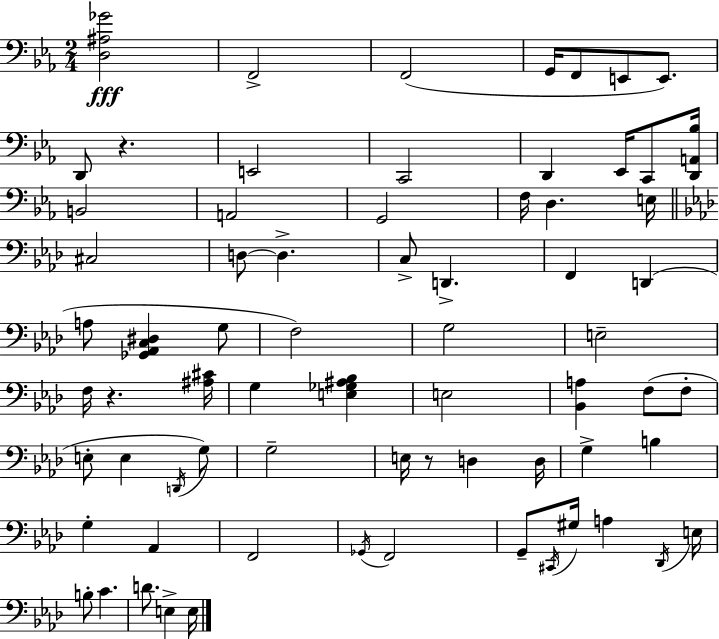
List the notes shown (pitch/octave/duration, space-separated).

[D3,A#3,Gb4]/h F2/h F2/h G2/s F2/e E2/e E2/e. D2/e R/q. E2/h C2/h D2/q Eb2/s C2/e [D2,A2,Bb3]/s B2/h A2/h G2/h F3/s D3/q. E3/s C#3/h D3/e D3/q. C3/e D2/q. F2/q D2/q A3/e [Gb2,Ab2,C3,D#3]/q G3/e F3/h G3/h E3/h F3/s R/q. [A#3,C#4]/s G3/q [E3,Gb3,A#3,Bb3]/q E3/h [Bb2,A3]/q F3/e F3/e E3/e E3/q {D2/s} G3/e G3/h E3/s R/e D3/q D3/s G3/q B3/q G3/q Ab2/q F2/h {Gb2/s} F2/h G2/e {C#2/s} G#3/s A3/q {Db2/s} E3/s B3/e C4/q. D4/e. E3/q E3/s